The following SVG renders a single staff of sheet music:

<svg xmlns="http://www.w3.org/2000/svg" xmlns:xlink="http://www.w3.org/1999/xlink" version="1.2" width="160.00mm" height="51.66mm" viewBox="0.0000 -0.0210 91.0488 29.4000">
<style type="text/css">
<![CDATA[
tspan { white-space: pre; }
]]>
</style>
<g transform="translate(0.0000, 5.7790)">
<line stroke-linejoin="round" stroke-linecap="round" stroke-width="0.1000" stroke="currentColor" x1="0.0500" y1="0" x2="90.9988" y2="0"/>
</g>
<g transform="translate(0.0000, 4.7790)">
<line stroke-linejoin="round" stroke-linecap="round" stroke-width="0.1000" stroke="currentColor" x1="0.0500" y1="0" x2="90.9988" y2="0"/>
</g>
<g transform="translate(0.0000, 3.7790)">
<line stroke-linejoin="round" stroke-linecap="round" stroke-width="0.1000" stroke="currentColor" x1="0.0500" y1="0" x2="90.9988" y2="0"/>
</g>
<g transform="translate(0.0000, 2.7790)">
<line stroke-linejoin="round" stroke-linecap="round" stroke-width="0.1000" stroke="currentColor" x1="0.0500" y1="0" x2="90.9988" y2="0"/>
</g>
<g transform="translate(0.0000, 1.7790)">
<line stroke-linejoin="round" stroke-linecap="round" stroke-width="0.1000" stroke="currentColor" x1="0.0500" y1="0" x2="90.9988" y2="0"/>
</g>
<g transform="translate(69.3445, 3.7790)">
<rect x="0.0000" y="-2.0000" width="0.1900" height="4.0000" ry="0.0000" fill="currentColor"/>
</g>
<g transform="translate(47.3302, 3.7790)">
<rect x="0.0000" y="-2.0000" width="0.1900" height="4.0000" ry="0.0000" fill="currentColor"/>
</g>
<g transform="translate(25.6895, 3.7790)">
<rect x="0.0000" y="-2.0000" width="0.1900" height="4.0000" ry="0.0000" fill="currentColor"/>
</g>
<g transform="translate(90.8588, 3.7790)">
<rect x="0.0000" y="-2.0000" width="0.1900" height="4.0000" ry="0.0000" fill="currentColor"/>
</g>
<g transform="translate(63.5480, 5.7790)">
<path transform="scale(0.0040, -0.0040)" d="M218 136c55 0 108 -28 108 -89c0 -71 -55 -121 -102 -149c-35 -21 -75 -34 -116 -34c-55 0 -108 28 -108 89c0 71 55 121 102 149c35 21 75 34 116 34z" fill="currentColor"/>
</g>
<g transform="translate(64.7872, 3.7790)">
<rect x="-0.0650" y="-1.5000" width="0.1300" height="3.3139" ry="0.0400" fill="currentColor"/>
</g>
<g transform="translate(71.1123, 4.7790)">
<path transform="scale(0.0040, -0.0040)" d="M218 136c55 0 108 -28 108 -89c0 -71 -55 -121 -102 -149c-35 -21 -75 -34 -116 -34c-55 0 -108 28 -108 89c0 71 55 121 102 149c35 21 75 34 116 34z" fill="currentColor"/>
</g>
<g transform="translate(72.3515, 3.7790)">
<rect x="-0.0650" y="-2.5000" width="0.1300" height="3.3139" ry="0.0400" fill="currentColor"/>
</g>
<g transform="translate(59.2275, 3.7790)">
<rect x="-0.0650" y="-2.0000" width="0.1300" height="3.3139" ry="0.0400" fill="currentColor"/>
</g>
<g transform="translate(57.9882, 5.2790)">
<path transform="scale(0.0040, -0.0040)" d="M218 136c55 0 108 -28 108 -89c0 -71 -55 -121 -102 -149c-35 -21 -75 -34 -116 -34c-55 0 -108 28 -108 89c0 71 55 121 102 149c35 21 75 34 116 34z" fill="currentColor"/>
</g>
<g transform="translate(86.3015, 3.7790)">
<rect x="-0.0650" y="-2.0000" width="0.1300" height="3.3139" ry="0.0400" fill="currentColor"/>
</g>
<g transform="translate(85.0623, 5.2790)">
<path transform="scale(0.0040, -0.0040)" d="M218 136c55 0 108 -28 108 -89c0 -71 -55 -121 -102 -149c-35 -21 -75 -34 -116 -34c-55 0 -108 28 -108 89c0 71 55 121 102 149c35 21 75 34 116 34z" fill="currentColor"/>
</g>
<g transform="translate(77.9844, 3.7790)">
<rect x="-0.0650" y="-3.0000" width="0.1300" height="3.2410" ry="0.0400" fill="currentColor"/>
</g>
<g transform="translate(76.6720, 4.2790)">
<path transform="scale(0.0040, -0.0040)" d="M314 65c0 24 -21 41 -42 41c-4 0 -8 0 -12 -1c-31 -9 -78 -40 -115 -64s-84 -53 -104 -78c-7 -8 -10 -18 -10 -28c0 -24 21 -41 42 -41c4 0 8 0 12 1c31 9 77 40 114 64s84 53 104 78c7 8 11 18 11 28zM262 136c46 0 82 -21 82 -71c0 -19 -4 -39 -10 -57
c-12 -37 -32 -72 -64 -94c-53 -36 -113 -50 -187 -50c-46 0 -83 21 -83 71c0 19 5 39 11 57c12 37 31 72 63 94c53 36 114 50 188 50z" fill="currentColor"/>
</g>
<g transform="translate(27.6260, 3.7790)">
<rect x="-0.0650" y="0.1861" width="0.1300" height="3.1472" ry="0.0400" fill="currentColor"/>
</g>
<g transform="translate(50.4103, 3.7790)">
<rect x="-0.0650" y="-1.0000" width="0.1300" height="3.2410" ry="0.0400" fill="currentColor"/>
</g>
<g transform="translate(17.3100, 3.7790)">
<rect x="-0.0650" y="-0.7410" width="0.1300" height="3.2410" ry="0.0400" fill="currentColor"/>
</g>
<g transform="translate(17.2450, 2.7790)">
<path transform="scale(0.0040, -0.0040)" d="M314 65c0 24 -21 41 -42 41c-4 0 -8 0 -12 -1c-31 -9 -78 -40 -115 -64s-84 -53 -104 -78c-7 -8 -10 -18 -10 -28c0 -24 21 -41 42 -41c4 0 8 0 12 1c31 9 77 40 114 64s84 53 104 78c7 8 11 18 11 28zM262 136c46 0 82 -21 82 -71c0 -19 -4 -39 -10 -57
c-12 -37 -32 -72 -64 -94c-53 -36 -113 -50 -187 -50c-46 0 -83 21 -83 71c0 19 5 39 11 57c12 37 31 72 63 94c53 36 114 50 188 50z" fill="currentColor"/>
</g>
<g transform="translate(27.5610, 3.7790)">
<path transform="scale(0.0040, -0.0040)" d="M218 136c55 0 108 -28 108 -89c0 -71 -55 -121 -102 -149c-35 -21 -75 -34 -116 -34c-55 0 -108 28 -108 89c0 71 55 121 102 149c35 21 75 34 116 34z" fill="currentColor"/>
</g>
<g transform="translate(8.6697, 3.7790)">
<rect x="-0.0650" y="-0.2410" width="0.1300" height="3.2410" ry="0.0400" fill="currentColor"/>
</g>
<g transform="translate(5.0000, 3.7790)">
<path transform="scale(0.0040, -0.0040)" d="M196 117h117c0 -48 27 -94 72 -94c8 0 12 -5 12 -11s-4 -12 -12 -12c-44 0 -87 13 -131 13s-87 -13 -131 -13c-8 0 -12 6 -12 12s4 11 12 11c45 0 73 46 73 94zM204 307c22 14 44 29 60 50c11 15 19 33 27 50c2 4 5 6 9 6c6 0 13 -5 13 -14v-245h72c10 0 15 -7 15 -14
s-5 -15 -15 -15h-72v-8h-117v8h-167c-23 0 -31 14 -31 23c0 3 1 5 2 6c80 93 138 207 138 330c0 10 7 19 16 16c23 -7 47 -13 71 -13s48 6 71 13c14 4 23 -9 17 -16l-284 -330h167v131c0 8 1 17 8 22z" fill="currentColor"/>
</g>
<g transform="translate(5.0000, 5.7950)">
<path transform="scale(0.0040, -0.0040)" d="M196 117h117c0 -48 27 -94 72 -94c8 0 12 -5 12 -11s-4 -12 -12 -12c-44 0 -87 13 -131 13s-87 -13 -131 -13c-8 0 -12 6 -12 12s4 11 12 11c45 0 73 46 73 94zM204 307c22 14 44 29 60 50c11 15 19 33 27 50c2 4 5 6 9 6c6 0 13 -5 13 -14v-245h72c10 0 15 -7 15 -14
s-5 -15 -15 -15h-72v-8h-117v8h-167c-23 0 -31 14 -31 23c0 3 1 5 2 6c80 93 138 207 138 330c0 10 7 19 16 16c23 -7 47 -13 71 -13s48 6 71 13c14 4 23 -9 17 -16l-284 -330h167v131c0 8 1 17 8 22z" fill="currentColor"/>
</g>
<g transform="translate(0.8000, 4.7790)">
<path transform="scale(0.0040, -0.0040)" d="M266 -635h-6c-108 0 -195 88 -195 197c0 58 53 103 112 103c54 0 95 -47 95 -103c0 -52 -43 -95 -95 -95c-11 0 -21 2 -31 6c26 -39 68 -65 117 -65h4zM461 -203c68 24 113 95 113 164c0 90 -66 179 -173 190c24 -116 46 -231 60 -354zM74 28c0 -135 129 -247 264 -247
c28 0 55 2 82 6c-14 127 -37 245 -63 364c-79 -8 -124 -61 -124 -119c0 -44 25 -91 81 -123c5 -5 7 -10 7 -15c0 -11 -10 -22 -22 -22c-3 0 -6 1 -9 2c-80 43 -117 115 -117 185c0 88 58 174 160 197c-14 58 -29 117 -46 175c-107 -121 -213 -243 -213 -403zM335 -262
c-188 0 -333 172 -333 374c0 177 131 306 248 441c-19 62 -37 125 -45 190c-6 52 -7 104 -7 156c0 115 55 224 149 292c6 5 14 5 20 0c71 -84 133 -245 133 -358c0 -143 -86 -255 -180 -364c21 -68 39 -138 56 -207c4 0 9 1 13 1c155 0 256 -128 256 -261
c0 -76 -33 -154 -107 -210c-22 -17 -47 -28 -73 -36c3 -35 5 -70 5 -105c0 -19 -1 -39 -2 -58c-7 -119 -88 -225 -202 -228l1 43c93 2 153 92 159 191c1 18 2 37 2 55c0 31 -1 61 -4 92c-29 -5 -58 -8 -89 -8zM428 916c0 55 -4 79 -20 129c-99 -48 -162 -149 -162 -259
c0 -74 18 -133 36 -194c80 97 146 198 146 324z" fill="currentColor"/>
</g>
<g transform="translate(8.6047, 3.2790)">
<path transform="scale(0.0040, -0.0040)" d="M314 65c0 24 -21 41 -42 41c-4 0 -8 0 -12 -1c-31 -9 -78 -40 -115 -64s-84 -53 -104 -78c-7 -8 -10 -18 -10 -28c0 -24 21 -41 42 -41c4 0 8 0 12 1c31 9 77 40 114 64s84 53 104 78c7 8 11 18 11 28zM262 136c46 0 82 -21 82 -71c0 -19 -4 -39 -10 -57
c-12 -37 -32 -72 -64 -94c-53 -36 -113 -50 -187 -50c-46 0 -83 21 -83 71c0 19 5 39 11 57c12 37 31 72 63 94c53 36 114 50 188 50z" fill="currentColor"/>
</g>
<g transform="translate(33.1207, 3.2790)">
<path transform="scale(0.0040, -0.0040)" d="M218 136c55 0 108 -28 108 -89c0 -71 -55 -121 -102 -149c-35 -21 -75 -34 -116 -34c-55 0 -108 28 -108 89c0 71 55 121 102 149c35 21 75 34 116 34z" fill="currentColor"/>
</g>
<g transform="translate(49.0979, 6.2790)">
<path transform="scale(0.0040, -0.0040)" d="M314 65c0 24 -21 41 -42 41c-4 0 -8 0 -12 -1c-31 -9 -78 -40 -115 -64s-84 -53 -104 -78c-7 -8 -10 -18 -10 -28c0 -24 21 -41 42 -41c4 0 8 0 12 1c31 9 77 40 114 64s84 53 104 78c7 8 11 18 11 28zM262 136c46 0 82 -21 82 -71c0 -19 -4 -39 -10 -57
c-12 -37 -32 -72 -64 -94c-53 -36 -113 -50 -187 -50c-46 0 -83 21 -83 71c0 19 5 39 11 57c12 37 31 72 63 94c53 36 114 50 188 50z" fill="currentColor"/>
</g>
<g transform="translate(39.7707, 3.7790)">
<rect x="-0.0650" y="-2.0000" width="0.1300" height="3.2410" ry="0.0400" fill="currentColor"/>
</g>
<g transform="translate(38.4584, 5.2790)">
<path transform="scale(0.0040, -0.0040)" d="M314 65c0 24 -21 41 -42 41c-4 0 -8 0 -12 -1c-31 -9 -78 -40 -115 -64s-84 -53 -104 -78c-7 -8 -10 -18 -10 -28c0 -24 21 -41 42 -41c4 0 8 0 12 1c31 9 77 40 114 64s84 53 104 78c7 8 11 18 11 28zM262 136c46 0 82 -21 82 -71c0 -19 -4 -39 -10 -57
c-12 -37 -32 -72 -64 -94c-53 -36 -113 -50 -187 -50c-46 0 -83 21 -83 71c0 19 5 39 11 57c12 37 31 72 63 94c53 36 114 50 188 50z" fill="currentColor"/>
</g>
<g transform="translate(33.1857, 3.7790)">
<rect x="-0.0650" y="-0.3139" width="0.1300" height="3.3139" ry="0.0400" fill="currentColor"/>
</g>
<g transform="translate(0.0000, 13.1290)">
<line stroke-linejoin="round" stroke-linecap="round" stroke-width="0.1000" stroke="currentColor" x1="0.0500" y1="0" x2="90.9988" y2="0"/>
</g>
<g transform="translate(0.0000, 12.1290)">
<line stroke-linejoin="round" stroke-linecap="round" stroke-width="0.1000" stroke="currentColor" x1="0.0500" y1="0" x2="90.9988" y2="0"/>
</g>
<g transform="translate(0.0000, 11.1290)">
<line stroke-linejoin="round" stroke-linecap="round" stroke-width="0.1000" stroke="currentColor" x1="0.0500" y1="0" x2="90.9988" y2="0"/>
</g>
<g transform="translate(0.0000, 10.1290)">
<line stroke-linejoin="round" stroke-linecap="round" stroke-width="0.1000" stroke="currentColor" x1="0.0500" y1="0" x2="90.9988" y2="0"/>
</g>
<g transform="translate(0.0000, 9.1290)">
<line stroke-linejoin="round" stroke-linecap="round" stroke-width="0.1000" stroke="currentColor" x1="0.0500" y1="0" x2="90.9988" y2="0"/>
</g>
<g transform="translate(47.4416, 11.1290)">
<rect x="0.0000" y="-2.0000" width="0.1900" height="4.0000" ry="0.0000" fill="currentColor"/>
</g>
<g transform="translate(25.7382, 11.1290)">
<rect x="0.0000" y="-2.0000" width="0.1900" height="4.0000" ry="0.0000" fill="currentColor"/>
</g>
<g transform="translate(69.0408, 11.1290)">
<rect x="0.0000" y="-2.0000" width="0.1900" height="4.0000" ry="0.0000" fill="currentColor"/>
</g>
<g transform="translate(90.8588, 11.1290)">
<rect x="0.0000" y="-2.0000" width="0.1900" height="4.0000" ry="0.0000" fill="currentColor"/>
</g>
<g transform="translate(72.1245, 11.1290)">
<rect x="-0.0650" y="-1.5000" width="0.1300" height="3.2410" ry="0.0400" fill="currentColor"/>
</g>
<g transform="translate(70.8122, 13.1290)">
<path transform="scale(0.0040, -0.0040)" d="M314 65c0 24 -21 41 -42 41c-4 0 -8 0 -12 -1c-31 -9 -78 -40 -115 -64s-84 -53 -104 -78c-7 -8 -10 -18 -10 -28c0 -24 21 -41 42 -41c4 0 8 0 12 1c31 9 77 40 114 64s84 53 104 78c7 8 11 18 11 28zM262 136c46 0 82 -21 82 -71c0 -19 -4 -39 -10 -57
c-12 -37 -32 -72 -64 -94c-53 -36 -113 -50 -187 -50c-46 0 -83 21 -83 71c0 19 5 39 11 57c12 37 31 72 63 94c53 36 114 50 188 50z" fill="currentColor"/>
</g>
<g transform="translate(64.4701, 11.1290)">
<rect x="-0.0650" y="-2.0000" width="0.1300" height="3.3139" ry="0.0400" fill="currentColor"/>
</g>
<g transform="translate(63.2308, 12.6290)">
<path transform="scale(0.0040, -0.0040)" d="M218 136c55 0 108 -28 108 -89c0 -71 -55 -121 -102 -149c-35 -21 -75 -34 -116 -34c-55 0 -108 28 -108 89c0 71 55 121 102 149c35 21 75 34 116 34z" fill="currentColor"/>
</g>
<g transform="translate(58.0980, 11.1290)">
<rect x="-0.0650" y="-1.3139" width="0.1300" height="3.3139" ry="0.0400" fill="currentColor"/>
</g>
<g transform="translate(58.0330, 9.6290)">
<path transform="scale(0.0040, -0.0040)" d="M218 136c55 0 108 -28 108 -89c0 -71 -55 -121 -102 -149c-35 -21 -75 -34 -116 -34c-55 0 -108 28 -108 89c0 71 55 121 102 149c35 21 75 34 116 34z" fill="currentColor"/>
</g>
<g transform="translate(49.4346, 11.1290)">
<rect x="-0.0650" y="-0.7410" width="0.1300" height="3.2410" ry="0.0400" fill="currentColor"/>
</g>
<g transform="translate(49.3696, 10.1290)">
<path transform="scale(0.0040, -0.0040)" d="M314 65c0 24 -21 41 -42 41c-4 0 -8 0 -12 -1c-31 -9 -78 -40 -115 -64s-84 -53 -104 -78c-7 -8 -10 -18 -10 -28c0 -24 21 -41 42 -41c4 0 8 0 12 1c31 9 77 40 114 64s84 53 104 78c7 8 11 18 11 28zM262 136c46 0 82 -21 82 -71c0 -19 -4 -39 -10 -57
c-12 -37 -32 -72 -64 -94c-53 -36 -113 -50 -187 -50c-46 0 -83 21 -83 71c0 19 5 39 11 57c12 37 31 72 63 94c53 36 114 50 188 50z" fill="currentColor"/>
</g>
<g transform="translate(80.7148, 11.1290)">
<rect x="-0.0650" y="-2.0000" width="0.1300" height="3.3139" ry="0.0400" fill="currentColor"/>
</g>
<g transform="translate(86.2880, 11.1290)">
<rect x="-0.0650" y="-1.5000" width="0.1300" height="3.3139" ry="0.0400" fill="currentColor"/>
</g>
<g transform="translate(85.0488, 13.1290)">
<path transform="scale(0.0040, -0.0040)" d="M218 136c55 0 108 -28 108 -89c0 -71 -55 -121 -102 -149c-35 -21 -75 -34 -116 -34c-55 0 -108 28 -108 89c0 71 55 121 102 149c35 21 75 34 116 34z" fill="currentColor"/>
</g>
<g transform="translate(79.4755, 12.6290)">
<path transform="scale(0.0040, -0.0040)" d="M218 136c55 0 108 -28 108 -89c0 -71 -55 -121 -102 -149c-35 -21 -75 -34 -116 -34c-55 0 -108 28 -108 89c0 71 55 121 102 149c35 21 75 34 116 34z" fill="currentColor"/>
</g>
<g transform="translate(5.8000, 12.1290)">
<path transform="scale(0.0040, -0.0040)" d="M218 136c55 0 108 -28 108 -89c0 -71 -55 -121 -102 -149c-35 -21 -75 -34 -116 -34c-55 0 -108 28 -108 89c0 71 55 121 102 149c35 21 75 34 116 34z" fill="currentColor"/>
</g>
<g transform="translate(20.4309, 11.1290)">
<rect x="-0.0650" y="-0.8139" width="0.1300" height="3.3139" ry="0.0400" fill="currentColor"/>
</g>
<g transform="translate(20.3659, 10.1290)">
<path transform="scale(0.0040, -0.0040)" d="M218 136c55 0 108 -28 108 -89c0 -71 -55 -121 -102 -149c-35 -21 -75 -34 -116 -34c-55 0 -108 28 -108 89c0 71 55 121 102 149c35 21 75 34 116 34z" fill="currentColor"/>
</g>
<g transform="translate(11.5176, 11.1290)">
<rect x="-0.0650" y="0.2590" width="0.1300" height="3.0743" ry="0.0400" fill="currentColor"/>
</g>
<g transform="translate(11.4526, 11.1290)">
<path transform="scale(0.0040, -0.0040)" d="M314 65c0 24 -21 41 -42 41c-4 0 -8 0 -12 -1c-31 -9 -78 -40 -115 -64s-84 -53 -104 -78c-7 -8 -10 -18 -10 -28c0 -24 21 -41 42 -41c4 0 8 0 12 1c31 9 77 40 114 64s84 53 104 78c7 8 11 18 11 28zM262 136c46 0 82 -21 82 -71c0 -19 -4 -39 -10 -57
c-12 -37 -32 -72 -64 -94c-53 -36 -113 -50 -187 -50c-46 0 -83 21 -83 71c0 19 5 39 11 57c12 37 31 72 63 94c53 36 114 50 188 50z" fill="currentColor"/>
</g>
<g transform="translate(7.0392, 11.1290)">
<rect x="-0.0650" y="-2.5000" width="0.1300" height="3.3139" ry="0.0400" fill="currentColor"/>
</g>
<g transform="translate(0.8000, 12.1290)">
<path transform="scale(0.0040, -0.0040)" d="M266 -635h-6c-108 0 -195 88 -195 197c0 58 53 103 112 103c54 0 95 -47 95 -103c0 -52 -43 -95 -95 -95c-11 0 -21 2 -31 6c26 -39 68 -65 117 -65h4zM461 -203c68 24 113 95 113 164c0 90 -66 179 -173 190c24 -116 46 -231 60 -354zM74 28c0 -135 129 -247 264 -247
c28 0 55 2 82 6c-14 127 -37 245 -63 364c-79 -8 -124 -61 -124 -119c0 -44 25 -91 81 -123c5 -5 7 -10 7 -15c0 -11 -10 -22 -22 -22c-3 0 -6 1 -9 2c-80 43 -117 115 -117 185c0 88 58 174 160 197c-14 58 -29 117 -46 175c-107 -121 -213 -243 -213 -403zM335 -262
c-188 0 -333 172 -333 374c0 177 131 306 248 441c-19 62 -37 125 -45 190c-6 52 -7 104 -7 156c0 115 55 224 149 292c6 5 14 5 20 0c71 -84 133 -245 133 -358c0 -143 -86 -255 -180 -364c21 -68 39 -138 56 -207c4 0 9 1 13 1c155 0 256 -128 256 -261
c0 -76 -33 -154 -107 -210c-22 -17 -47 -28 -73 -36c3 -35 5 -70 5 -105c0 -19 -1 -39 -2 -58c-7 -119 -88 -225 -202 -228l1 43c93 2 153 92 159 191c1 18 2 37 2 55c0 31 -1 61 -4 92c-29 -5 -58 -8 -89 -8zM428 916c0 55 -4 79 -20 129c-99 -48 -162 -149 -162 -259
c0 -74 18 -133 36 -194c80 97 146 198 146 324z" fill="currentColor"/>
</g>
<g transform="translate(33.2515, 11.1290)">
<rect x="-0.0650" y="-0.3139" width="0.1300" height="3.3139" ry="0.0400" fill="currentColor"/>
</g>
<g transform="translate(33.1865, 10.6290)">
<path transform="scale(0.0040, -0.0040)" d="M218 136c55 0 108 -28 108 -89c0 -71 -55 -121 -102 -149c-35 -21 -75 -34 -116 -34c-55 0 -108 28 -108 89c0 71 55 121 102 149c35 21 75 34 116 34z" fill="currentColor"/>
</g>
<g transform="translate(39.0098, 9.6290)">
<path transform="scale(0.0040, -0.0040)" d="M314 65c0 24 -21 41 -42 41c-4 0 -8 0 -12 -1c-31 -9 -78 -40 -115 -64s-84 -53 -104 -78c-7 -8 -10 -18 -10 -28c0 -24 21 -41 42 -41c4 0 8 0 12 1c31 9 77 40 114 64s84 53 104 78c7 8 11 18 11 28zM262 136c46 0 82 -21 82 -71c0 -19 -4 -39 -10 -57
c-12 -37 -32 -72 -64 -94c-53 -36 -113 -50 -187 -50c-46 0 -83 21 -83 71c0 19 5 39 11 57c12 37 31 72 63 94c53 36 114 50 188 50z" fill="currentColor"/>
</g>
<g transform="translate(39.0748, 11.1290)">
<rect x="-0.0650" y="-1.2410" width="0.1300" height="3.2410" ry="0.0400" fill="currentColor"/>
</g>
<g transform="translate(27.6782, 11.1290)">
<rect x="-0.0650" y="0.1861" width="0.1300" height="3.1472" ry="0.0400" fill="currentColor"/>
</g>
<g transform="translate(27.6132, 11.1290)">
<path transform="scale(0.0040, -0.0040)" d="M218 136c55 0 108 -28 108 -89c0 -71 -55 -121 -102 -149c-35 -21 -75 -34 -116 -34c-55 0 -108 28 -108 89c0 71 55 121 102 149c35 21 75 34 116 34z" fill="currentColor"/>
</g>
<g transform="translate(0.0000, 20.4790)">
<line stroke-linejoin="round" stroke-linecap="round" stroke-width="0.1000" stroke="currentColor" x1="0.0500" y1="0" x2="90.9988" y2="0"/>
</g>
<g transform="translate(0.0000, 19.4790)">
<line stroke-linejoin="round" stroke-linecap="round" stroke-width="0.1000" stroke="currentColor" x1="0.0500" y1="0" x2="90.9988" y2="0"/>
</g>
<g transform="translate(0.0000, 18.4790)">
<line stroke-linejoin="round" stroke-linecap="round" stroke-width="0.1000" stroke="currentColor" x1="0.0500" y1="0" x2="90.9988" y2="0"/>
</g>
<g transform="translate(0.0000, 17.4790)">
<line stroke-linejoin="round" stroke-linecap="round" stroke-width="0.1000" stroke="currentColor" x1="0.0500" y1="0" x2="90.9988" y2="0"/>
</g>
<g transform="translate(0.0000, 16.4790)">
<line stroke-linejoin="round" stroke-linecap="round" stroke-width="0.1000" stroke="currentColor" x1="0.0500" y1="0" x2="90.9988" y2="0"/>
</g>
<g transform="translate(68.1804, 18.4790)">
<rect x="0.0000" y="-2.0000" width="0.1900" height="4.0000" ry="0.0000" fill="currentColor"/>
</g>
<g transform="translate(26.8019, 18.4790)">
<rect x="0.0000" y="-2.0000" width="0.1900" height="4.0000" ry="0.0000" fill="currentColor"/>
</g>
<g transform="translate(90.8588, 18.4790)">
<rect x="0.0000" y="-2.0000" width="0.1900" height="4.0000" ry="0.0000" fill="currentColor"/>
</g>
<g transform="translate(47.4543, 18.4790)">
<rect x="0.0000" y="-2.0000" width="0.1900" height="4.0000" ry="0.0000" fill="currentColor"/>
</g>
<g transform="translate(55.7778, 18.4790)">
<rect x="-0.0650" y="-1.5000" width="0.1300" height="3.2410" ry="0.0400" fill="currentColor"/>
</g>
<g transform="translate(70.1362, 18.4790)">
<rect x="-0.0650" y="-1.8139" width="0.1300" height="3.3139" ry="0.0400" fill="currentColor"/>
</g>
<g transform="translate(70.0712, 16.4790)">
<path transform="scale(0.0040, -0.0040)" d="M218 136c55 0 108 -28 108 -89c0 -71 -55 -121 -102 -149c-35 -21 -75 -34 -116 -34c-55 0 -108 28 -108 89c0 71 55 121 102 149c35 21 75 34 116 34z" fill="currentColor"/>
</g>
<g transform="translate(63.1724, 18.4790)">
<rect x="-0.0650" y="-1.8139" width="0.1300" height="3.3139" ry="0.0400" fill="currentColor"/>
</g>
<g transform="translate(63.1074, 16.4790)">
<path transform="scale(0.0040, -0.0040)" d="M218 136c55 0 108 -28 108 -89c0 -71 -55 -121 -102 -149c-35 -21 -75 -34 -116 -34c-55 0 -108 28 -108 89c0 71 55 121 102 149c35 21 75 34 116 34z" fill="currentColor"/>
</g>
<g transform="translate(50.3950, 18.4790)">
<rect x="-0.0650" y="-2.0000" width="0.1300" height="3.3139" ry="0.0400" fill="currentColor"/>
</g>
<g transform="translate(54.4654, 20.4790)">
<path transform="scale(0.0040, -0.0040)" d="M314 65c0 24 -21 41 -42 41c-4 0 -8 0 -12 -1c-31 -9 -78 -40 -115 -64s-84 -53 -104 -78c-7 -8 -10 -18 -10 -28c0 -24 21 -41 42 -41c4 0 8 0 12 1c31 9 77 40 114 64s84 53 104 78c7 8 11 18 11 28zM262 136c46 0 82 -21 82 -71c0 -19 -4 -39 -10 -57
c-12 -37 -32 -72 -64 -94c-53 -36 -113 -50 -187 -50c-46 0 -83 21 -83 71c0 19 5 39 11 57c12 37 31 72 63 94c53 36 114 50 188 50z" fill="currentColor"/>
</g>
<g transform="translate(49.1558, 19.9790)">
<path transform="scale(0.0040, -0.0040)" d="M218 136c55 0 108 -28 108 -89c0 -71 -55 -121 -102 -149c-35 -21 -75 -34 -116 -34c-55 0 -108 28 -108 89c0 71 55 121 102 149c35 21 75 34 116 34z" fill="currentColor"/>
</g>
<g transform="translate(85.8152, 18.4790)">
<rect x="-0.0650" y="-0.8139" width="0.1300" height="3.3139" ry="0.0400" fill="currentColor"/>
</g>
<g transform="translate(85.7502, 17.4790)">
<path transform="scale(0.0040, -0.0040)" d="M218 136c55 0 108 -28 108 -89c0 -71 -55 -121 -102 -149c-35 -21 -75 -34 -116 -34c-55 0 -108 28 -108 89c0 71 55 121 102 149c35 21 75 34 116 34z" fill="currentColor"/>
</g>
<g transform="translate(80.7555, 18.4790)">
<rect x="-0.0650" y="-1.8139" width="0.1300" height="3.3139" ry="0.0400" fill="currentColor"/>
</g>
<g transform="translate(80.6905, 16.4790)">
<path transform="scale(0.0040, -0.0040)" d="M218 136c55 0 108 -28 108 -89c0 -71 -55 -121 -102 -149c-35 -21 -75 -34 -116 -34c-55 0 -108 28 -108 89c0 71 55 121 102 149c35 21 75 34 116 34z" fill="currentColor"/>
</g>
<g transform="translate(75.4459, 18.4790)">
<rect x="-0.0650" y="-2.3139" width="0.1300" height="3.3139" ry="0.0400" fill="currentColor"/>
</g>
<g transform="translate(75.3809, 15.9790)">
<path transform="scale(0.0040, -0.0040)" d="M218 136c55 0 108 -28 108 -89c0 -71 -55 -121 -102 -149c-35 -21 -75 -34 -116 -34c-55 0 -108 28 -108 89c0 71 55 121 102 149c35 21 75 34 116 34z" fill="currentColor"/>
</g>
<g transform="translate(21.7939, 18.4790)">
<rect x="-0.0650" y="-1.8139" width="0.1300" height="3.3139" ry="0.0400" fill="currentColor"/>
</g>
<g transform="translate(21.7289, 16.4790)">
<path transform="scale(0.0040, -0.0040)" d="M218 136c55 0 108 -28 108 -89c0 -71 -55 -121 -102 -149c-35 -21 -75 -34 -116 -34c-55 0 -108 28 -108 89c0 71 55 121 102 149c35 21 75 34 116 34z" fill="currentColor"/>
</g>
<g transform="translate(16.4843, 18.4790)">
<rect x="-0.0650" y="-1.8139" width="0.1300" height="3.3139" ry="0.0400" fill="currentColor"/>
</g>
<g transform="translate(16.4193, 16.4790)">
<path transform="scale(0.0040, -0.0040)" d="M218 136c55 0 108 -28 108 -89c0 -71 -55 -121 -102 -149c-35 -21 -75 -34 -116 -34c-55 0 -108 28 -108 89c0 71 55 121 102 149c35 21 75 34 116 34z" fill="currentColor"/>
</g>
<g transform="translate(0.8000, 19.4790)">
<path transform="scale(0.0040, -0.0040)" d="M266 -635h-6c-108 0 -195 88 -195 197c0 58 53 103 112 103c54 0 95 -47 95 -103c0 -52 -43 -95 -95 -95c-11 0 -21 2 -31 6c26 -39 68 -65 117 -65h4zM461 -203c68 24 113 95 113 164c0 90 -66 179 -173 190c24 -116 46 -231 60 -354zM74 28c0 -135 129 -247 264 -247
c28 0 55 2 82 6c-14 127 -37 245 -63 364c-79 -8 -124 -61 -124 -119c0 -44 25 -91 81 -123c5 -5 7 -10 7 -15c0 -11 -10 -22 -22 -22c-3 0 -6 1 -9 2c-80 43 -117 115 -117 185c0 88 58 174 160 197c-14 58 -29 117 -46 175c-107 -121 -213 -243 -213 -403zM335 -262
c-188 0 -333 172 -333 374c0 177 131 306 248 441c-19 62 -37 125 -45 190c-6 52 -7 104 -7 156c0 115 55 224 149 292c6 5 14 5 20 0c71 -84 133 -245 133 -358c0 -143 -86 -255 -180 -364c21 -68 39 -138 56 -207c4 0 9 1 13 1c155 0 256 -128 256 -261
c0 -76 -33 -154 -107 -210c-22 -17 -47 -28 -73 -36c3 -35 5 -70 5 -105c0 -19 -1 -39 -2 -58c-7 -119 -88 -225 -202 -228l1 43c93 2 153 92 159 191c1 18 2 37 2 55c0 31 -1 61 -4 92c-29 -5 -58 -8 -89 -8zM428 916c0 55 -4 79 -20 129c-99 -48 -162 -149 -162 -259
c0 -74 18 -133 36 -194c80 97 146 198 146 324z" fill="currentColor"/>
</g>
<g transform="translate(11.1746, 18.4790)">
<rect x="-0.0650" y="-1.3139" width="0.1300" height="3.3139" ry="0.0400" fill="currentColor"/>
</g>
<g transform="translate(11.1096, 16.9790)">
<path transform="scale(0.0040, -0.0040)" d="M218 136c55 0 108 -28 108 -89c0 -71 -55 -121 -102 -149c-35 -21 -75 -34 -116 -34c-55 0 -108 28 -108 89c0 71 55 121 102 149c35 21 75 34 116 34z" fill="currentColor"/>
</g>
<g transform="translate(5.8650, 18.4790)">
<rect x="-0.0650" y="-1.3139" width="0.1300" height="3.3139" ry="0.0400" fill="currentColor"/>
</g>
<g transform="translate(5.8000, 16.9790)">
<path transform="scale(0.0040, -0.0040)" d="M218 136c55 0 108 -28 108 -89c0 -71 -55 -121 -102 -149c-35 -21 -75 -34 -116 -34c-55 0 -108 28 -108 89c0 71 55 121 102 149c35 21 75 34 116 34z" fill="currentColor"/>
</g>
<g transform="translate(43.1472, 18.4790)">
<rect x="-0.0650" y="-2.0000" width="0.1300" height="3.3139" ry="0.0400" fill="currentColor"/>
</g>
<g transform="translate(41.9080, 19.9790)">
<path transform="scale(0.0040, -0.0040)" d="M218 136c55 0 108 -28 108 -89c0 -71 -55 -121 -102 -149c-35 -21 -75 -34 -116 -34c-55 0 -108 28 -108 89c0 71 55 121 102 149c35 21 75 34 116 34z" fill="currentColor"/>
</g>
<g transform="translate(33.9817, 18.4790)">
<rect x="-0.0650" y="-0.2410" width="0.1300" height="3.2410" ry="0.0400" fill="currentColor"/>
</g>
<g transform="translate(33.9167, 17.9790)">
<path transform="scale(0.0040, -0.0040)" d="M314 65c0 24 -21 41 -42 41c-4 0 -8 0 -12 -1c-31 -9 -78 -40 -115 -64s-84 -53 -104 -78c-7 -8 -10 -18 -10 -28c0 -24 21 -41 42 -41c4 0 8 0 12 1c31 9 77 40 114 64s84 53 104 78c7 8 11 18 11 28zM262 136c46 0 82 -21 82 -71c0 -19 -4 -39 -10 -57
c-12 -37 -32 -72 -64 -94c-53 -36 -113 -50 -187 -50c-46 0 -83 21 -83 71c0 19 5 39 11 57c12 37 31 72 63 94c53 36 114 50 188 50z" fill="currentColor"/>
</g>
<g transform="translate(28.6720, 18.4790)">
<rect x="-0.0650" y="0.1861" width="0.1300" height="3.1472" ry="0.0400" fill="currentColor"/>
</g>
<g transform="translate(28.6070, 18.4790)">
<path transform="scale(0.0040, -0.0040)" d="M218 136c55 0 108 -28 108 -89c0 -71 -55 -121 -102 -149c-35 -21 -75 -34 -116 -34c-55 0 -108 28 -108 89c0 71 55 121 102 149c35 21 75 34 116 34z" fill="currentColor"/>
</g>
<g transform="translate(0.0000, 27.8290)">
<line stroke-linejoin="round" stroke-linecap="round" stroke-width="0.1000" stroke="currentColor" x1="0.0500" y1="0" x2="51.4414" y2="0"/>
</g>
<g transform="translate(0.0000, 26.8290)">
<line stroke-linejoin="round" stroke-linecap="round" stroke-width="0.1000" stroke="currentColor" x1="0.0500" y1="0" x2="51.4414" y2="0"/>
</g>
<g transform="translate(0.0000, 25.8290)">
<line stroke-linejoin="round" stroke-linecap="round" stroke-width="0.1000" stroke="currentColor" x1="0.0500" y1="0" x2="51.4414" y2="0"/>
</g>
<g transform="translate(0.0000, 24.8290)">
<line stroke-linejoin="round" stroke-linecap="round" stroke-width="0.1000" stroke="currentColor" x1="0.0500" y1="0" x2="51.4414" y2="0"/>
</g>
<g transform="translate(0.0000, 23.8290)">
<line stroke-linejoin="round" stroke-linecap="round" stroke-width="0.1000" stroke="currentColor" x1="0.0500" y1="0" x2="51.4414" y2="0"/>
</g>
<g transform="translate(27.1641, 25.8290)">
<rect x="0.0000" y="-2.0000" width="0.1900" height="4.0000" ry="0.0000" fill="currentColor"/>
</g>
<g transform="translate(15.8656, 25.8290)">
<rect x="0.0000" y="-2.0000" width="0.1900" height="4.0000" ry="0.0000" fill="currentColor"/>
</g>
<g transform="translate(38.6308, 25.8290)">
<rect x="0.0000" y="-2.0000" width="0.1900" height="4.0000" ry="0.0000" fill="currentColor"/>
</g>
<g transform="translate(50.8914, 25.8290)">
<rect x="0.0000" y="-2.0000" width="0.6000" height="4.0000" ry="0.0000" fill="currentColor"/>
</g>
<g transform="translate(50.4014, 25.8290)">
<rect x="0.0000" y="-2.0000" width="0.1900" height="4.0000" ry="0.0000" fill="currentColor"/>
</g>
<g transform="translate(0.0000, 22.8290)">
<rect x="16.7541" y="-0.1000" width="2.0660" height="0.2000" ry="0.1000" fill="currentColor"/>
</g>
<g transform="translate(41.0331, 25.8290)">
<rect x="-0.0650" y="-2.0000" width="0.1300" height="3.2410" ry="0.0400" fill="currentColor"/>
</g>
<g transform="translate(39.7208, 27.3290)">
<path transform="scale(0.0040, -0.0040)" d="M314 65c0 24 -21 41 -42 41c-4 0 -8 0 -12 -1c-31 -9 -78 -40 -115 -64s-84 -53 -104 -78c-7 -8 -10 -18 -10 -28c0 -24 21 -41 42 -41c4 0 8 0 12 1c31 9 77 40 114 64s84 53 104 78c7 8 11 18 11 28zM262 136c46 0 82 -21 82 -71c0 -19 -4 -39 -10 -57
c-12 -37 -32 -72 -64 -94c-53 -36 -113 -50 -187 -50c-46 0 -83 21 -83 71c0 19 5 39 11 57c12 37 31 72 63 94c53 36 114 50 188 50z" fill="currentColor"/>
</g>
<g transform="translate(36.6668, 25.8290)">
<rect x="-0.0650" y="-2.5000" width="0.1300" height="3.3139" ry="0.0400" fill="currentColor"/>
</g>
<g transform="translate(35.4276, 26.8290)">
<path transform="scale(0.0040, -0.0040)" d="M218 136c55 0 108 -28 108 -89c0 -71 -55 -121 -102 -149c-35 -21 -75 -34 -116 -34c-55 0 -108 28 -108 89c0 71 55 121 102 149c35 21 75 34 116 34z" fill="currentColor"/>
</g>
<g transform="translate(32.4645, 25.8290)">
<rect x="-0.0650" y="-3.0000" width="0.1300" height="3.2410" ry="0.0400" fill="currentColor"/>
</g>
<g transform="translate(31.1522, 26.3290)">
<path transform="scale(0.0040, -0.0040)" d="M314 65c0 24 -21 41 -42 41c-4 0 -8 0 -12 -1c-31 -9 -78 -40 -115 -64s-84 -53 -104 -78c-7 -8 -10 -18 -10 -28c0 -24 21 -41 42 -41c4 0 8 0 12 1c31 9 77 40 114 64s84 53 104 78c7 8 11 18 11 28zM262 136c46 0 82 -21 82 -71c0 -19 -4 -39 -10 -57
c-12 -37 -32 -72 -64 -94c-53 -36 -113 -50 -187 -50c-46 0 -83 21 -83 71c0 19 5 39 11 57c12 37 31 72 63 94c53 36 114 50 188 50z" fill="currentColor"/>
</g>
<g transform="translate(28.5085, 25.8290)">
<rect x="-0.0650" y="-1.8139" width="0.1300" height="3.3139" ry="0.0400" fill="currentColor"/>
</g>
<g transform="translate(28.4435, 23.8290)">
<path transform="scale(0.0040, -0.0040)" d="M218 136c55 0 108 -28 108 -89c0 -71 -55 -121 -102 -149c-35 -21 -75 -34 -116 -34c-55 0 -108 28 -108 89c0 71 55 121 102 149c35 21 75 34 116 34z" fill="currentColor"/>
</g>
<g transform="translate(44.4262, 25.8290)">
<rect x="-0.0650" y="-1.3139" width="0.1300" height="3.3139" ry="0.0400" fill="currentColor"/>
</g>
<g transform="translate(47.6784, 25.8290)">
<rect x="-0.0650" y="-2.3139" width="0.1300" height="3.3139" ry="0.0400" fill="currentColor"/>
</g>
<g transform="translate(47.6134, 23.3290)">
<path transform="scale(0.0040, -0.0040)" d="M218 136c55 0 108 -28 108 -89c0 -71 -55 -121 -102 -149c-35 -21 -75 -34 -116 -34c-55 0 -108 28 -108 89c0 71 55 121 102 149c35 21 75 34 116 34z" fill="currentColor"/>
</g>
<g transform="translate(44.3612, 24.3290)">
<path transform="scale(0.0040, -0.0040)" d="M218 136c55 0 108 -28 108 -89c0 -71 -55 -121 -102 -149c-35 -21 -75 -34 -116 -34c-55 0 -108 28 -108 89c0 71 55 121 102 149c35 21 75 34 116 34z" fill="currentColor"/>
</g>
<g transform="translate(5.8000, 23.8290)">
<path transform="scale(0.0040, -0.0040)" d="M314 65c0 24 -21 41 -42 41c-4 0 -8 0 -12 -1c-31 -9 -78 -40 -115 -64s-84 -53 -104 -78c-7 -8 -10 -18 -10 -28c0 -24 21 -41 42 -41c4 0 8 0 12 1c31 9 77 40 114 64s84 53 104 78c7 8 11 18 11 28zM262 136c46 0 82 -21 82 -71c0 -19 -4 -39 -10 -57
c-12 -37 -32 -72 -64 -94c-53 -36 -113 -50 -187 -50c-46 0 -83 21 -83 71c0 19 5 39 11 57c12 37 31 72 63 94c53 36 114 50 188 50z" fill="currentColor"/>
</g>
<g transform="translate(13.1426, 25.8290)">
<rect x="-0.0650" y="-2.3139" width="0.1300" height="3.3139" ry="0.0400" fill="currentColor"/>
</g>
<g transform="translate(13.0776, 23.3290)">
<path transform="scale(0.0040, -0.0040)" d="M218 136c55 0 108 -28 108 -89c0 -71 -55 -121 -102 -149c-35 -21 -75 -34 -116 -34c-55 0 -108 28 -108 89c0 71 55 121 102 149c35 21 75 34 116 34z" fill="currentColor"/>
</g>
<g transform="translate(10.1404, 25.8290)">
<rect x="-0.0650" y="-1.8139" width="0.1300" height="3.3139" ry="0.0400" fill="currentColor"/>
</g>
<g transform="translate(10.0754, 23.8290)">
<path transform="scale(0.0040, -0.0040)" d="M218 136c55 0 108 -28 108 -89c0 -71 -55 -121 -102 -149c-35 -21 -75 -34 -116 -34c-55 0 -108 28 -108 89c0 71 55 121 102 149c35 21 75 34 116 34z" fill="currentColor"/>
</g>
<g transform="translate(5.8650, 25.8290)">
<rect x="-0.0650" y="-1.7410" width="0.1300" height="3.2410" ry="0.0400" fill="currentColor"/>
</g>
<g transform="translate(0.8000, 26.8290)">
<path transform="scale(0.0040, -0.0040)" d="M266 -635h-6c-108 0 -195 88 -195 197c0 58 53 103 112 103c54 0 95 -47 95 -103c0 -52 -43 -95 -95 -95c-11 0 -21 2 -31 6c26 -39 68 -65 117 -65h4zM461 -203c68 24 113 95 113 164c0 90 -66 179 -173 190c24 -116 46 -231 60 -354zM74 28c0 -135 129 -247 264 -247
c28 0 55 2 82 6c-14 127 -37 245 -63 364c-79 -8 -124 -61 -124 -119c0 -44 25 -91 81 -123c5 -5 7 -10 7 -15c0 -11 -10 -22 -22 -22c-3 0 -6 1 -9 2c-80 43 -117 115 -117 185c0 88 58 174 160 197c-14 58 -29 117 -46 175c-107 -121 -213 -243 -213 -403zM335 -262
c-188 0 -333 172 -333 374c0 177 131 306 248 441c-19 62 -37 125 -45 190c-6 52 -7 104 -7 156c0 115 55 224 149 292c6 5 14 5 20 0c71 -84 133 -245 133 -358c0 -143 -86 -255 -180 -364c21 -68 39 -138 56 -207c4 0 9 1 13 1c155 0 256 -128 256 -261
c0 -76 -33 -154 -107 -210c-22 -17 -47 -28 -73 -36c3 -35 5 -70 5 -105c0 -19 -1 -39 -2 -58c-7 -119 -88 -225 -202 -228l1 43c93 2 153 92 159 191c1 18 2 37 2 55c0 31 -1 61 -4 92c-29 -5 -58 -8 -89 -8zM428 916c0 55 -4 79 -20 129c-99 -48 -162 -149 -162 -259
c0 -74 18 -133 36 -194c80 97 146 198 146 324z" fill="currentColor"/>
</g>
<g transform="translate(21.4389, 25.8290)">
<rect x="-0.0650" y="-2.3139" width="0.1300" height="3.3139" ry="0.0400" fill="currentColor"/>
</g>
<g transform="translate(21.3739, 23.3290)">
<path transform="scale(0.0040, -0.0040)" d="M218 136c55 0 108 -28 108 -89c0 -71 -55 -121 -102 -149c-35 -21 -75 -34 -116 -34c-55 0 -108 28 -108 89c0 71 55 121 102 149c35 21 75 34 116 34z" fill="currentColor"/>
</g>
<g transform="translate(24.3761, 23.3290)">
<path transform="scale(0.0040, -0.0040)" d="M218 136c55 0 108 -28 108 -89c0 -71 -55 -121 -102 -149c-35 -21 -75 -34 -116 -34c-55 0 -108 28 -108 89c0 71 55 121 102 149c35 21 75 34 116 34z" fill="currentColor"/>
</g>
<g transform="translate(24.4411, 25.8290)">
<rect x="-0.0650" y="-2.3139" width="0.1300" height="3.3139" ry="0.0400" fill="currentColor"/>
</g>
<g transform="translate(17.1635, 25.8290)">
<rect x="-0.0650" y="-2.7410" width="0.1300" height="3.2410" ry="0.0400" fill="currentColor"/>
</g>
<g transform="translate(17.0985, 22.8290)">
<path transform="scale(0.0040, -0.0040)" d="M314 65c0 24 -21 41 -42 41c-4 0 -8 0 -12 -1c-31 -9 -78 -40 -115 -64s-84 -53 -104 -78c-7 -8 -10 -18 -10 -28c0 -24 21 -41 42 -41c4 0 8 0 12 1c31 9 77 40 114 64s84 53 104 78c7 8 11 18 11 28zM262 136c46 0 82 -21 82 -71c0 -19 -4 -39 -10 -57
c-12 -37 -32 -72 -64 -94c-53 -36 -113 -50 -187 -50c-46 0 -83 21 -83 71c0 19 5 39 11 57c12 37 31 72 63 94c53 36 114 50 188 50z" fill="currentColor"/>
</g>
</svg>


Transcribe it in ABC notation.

X:1
T:
M:4/4
L:1/8
K:C
c4 d4 | B2 c2 F4 | D4 F2 E2 | G2 A4 F2 |
G2 B4 d2 | B2 c2 e4 | d4 e2 F2 | E4 F2 E2 |
e2 e2 f2 f2 | B2 c4 F2 | F2 E4 f2 | f2 g2 f2 d2 |
f4 f2 g2 | a4 g2 g2 | f2 A4 G2 | F4 e2 g2 |]